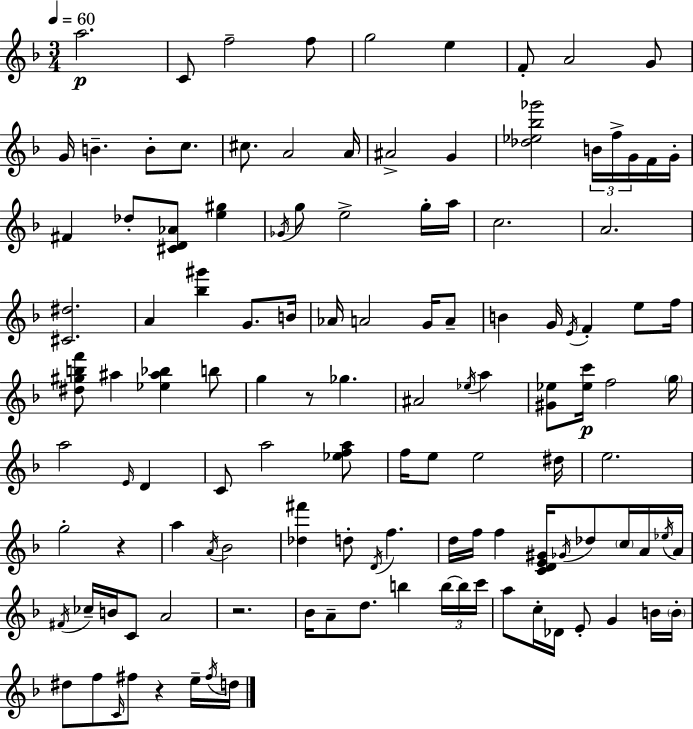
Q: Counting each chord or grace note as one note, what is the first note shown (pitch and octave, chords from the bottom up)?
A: A5